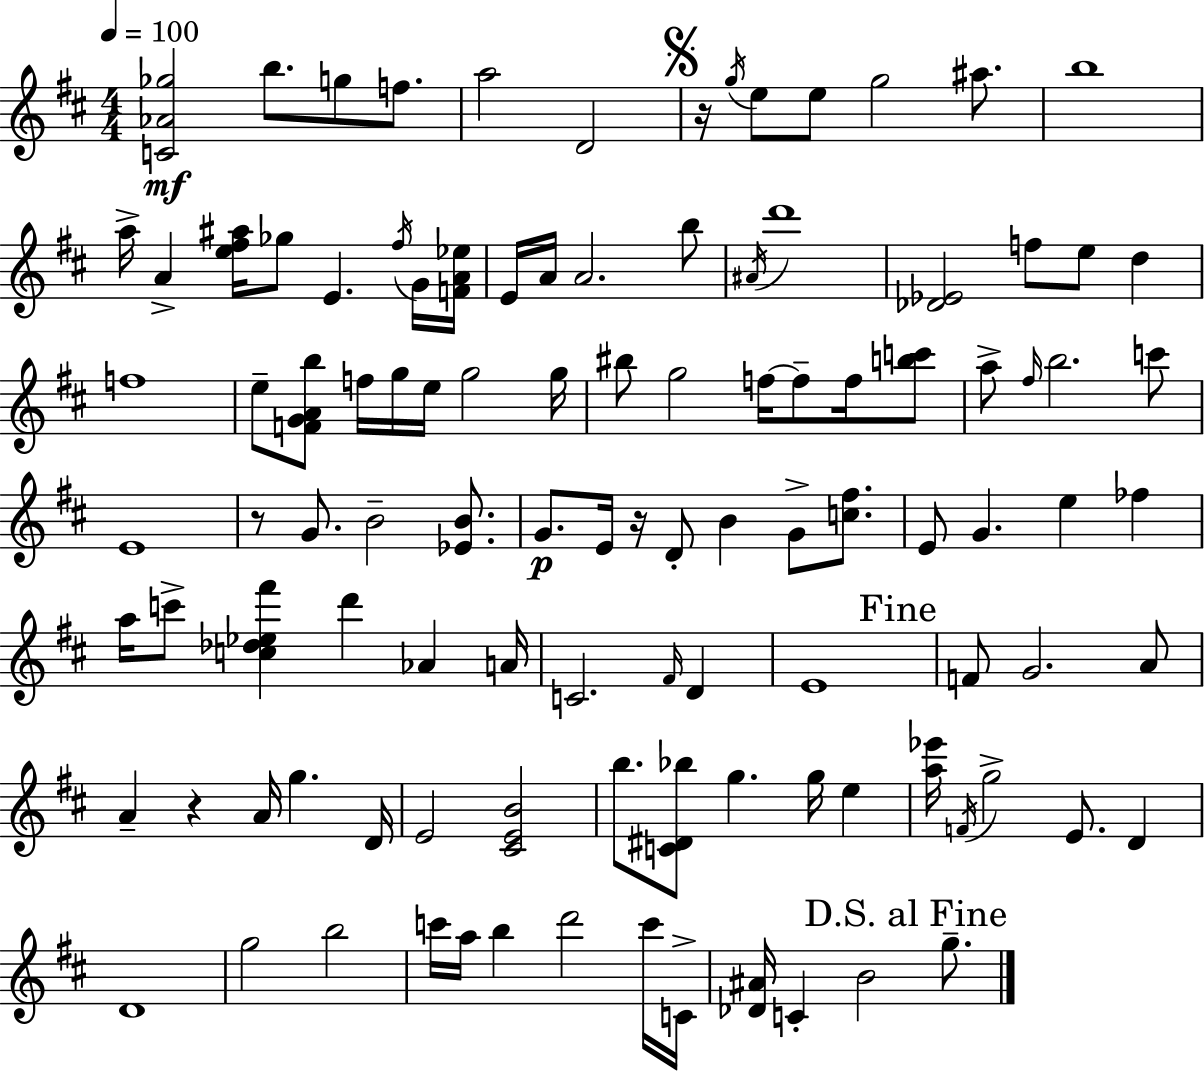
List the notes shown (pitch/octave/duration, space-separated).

[C4,Ab4,Gb5]/h B5/e. G5/e F5/e. A5/h D4/h R/s {G5/s} E5/e E5/e G5/h A#5/e. B5/w A5/s A4/q [E5,F#5,A#5]/s Gb5/e E4/q. {F#5/s} G4/s [F4,A4,Eb5]/s E4/s A4/s A4/h. B5/e {A#4/s} D6/w [Db4,Eb4]/h F5/e E5/e D5/q F5/w E5/e [F4,G4,A4,B5]/e F5/s G5/s E5/s G5/h G5/s B#5/e G5/h F5/s F5/e F5/s [B5,C6]/e A5/e {F#5/s} B5/h. C6/e E4/w R/e G4/e. B4/h [Eb4,B4]/e. G4/e. E4/s R/s D4/e B4/q G4/e [C5,F#5]/e. E4/e G4/q. E5/q Fb5/q A5/s C6/e [C5,Db5,Eb5,F#6]/q D6/q Ab4/q A4/s C4/h. {F#4/s} D4/q E4/w F4/e G4/h. A4/e A4/q R/q A4/s G5/q. D4/s E4/h [C#4,E4,B4]/h B5/e. [C4,D#4,Bb5]/e G5/q. G5/s E5/q [A5,Eb6]/s {F4/s} G5/h E4/e. D4/q D4/w G5/h B5/h C6/s A5/s B5/q D6/h C6/s C4/s [Db4,A#4]/s C4/q B4/h G5/e.